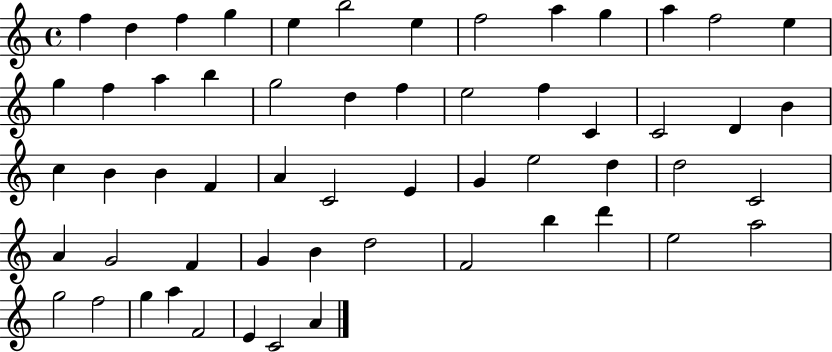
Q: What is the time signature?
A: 4/4